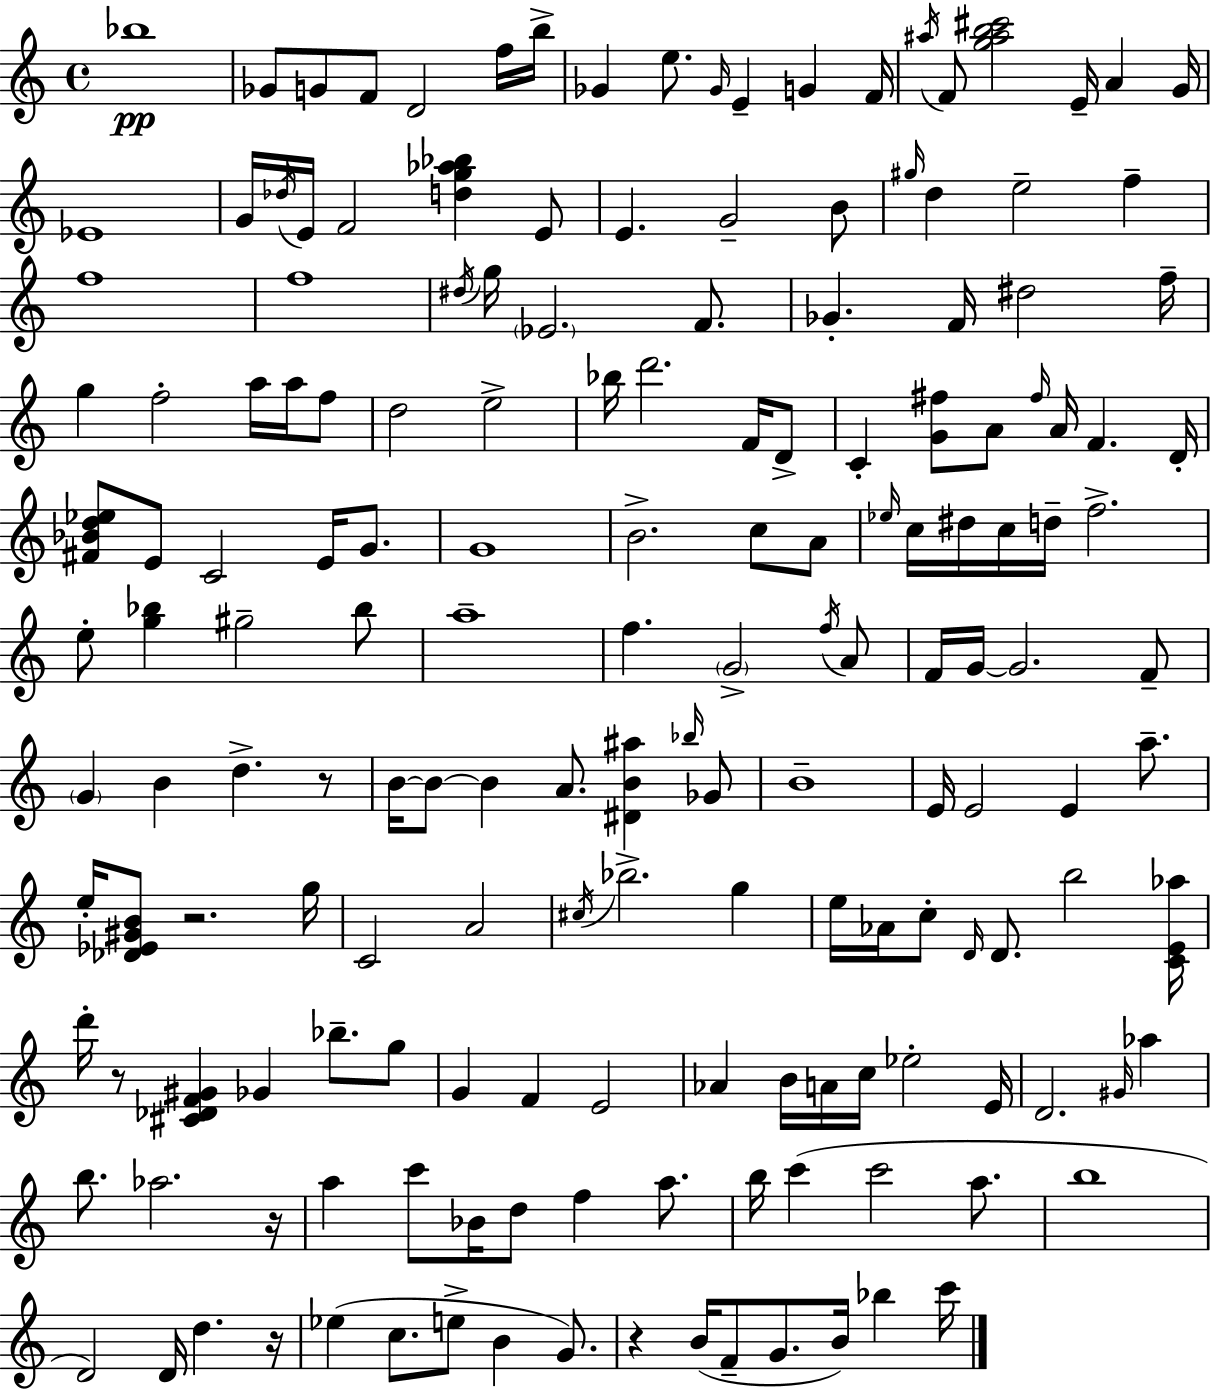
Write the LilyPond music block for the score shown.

{
  \clef treble
  \time 4/4
  \defaultTimeSignature
  \key c \major
  bes''1\pp | ges'8 g'8 f'8 d'2 f''16 b''16-> | ges'4 e''8. \grace { ges'16 } e'4-- g'4 f'16 | \acciaccatura { ais''16 } f'8 <g'' ais'' b'' cis'''>2 e'16-- a'4 g'16 | \break ees'1 | g'16 \acciaccatura { des''16 } e'16 f'2 <d'' g'' aes'' bes''>4 e'8 | e'4. g'2-- b'8 | \grace { gis''16 } d''4 e''2-- f''4-- | \break f''1 | f''1 | \acciaccatura { dis''16 } g''16 \parenthesize ees'2. f'8. | ges'4.-. f'16 dis''2 f''16-- | \break g''4 f''2-. a''16 a''16 f''8 | d''2 e''2-> | bes''16 d'''2. f'16 d'8-> | c'4-. <g' fis''>8 a'8 \grace { fis''16 } a'16 f'4. d'16-. | \break <fis' bes' d'' ees''>8 e'8 c'2 e'16 g'8. | g'1 | b'2.-> c''8 a'8 | \grace { ees''16 } c''16 dis''16 c''16 d''16-- f''2.-> | \break e''8-. <g'' bes''>4 gis''2-- bes''8 | a''1-- | f''4. \parenthesize g'2-> \acciaccatura { f''16 } a'8 | f'16 g'16~ g'2. f'8-- | \break \parenthesize g'4 b'4 d''4.-> r8 | b'16~ b'8~ b'4 a'8. <dis' b' ais''>4 \grace { bes''16 } ges'8 | b'1-- | e'16 e'2 e'4 a''8.-- | \break e''16-. <des' ees' gis' b'>8 r2. g''16 | c'2 a'2 | \acciaccatura { cis''16 } bes''2.-> g''4 | e''16 aes'16 c''8-. \grace { d'16 } d'8. b''2 <c' e' aes''>16 | \break d'''16-. r8 <cis' des' f' gis'>4 ges'4 bes''8.-- g''8 | g'4 f'4 e'2 | aes'4 b'16 a'16 c''16 ees''2-. e'16 | d'2. \grace { gis'16 } aes''4 | \break b''8. aes''2. r16 | a''4 c'''8 bes'16 d''8 f''4 a''8. | b''16 c'''4( c'''2 a''8. | b''1 | \break d'2) d'16 d''4. r16 | ees''4( c''8. e''8-> b'4 g'8.) | r4 b'16( f'8-- g'8. b'16) bes''4 c'''16 | \bar "|."
}